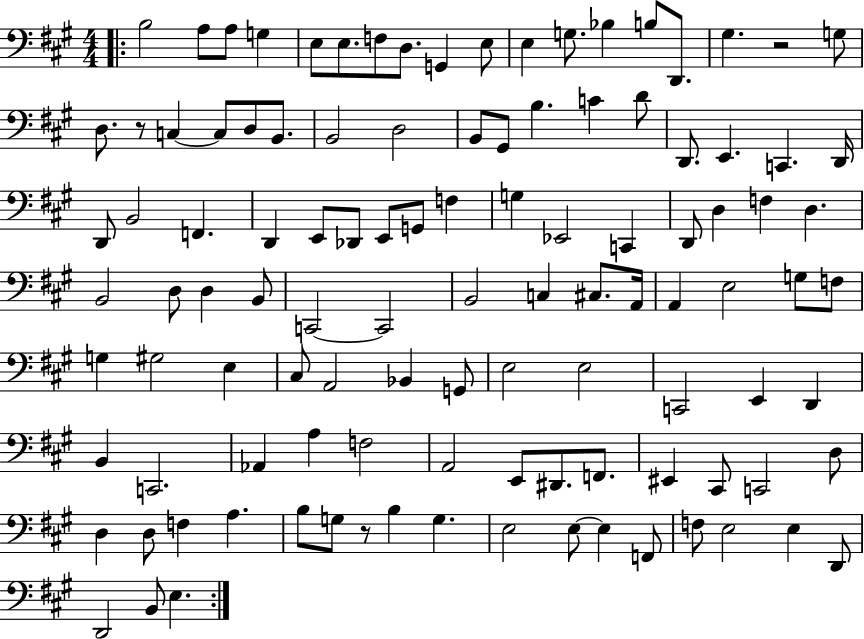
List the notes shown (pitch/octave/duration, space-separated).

B3/h A3/e A3/e G3/q E3/e E3/e. F3/e D3/e. G2/q E3/e E3/q G3/e. Bb3/q B3/e D2/e. G#3/q. R/h G3/e D3/e. R/e C3/q C3/e D3/e B2/e. B2/h D3/h B2/e G#2/e B3/q. C4/q D4/e D2/e. E2/q. C2/q. D2/s D2/e B2/h F2/q. D2/q E2/e Db2/e E2/e G2/e F3/q G3/q Eb2/h C2/q D2/e D3/q F3/q D3/q. B2/h D3/e D3/q B2/e C2/h C2/h B2/h C3/q C#3/e. A2/s A2/q E3/h G3/e F3/e G3/q G#3/h E3/q C#3/e A2/h Bb2/q G2/e E3/h E3/h C2/h E2/q D2/q B2/q C2/h. Ab2/q A3/q F3/h A2/h E2/e D#2/e. F2/e. E#2/q C#2/e C2/h D3/e D3/q D3/e F3/q A3/q. B3/e G3/e R/e B3/q G3/q. E3/h E3/e E3/q F2/e F3/e E3/h E3/q D2/e D2/h B2/e E3/q.